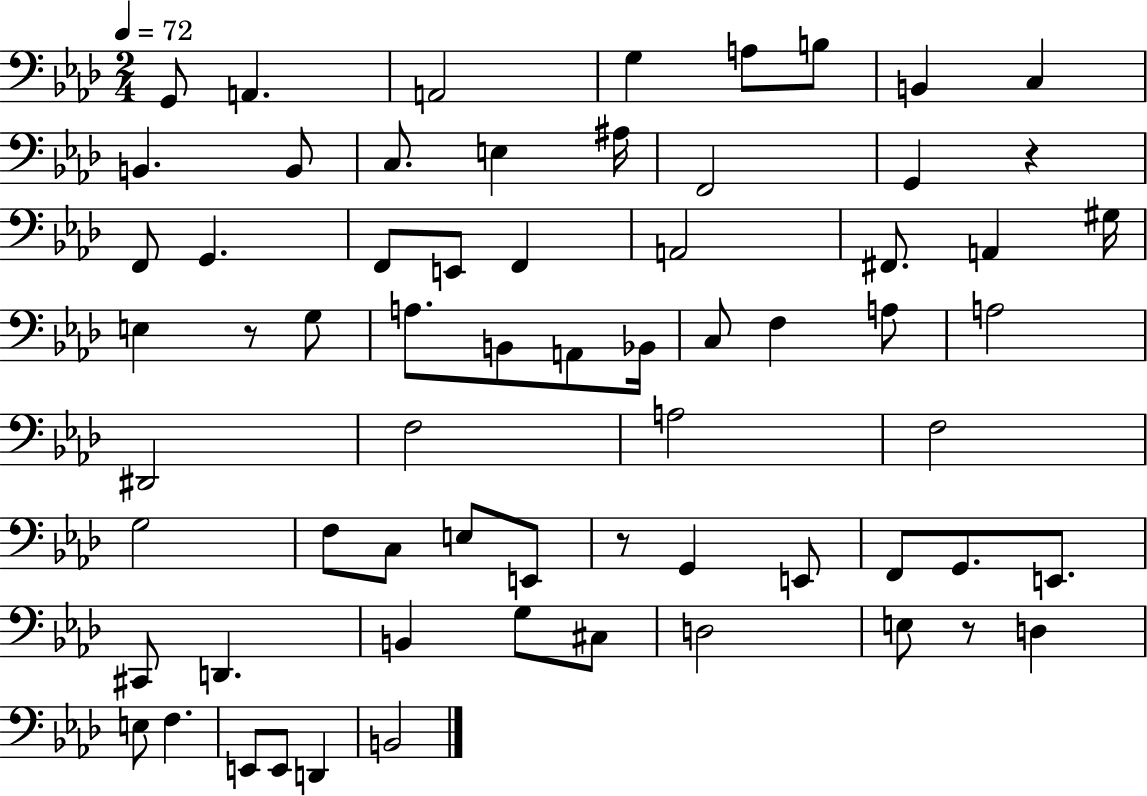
G2/e A2/q. A2/h G3/q A3/e B3/e B2/q C3/q B2/q. B2/e C3/e. E3/q A#3/s F2/h G2/q R/q F2/e G2/q. F2/e E2/e F2/q A2/h F#2/e. A2/q G#3/s E3/q R/e G3/e A3/e. B2/e A2/e Bb2/s C3/e F3/q A3/e A3/h D#2/h F3/h A3/h F3/h G3/h F3/e C3/e E3/e E2/e R/e G2/q E2/e F2/e G2/e. E2/e. C#2/e D2/q. B2/q G3/e C#3/e D3/h E3/e R/e D3/q E3/e F3/q. E2/e E2/e D2/q B2/h